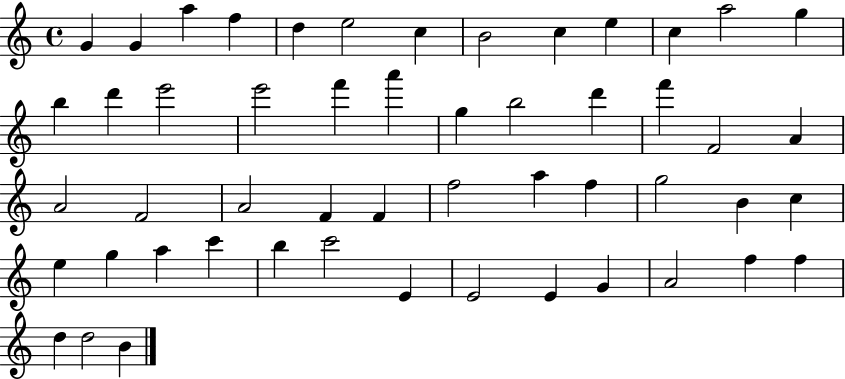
X:1
T:
M:C
L:1/8
K:C
G2 G2 a2 f2 | d2 e4 c2 | B4 c2 e2 | c2 a4 g2 |
b2 d'2 e'4 | e'4 f'2 a'2 | g2 b4 d'2 | f'2 F4 A2 |
A4 F4 | A4 F2 F2 | f4 a2 f2 | g4 B2 c2 |
e2 g2 a2 c'2 | b2 c'4 E2 | E4 E2 G2 | A4 f2 f2 |
d2 d4 B2 |]